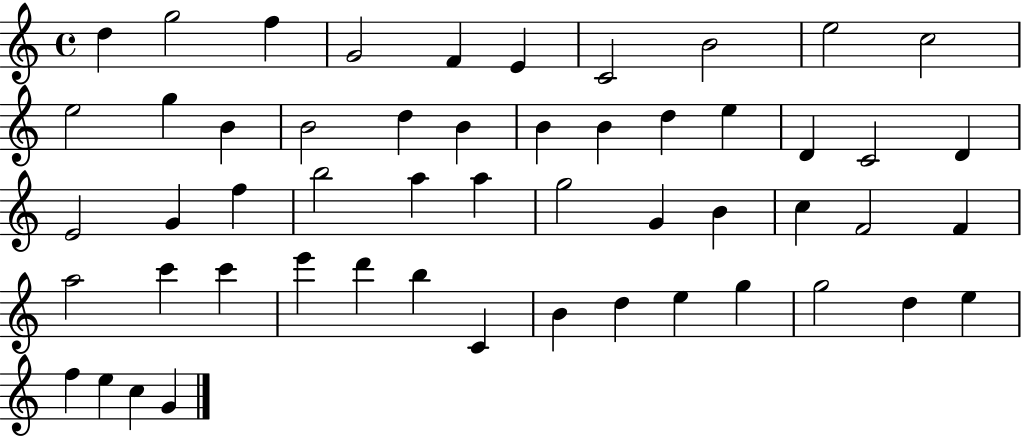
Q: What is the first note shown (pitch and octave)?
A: D5